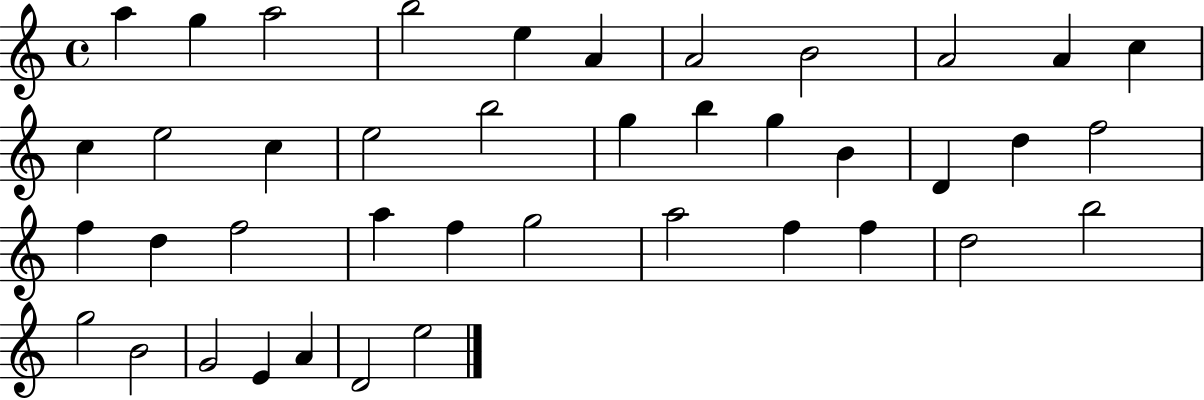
{
  \clef treble
  \time 4/4
  \defaultTimeSignature
  \key c \major
  a''4 g''4 a''2 | b''2 e''4 a'4 | a'2 b'2 | a'2 a'4 c''4 | \break c''4 e''2 c''4 | e''2 b''2 | g''4 b''4 g''4 b'4 | d'4 d''4 f''2 | \break f''4 d''4 f''2 | a''4 f''4 g''2 | a''2 f''4 f''4 | d''2 b''2 | \break g''2 b'2 | g'2 e'4 a'4 | d'2 e''2 | \bar "|."
}